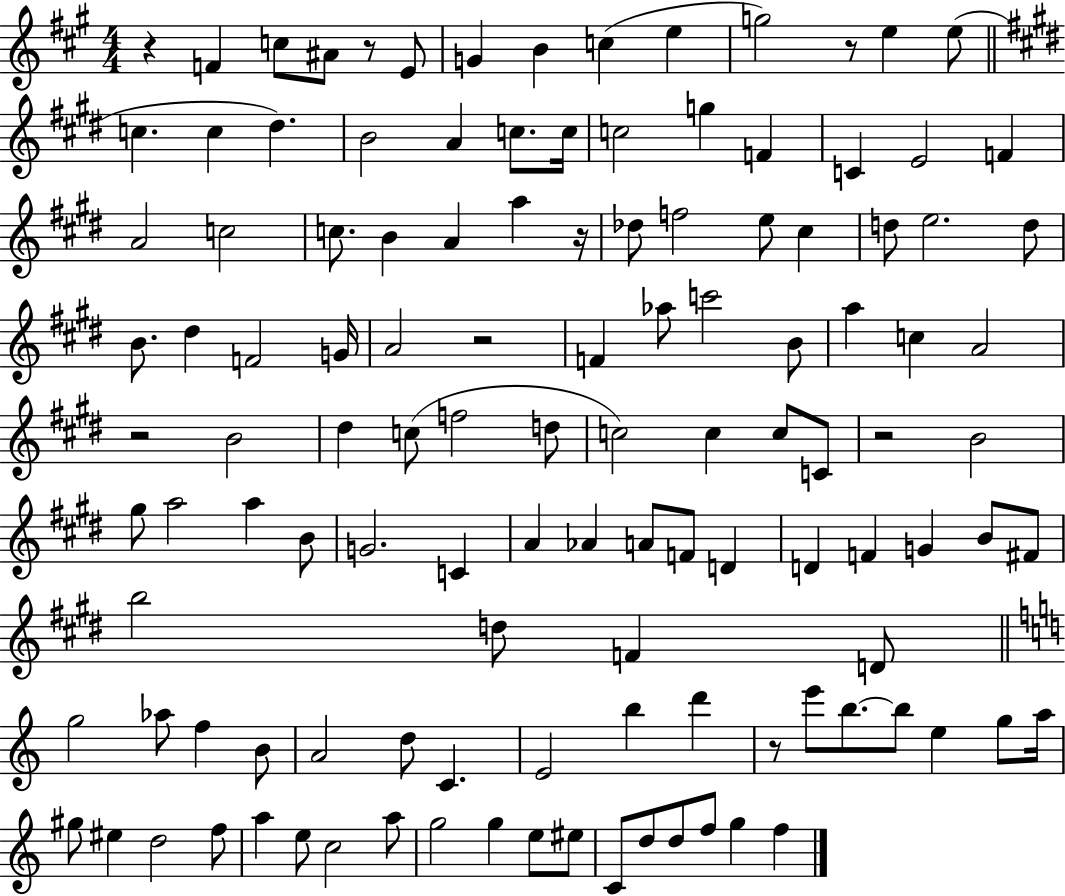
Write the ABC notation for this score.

X:1
T:
M:4/4
L:1/8
K:A
z2 =F2 =c ^A z E | =G2 B2 (=c2 e2 | =g4) z e2 (e ||
K:E
=c3 =c2 d3) | B4 A2 =c3/2 =c/2 | =c4 =g2 =F2 | =C2 E4 =F2 |
A4 =c4 | =c3/2 B2 A2 a2 z/2 | _d =f4 e c2 | =d e6 =d |
B3/2 d2 =F4 =G/2 | A4 z4 | =F2 _a =c'4 B | a2 =c2 A4 |
z4 B4 | d2 (=c =f4 =d | =c4) =c2 =c =C | z4 B4 |
g a4 a2 B | =G6 =C2 | A2 _A2 =A =F =D2 | =D2 =F2 =G2 B ^F |
b4 =d =F2 =D ||
K:C
g4 _a f2 B | A4 d C3 | E4 b2 d'2 | z e' b3/2- b e2 g a/2 |
^g ^e2 d4 f | a2 e c4 a | g4 g2 e ^e | C d d f g2 f2 |]